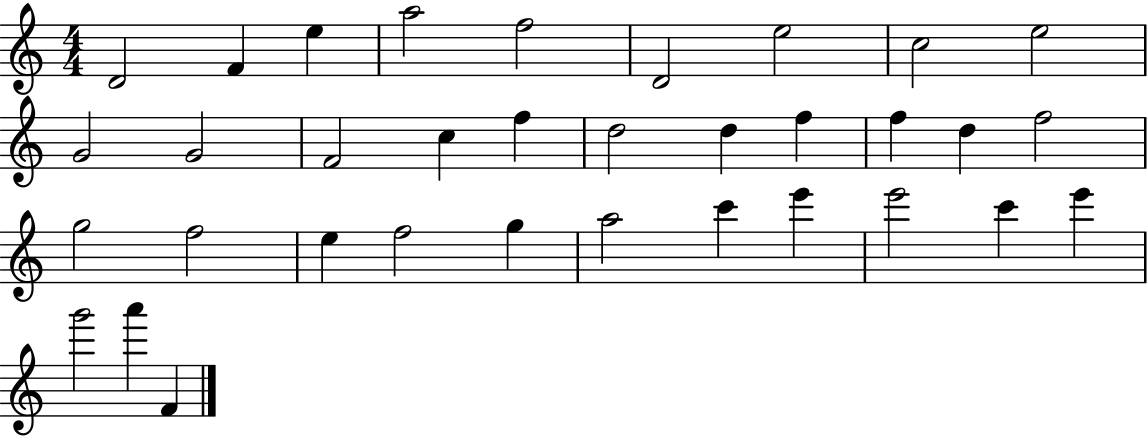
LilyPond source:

{
  \clef treble
  \numericTimeSignature
  \time 4/4
  \key c \major
  d'2 f'4 e''4 | a''2 f''2 | d'2 e''2 | c''2 e''2 | \break g'2 g'2 | f'2 c''4 f''4 | d''2 d''4 f''4 | f''4 d''4 f''2 | \break g''2 f''2 | e''4 f''2 g''4 | a''2 c'''4 e'''4 | e'''2 c'''4 e'''4 | \break g'''2 a'''4 f'4 | \bar "|."
}